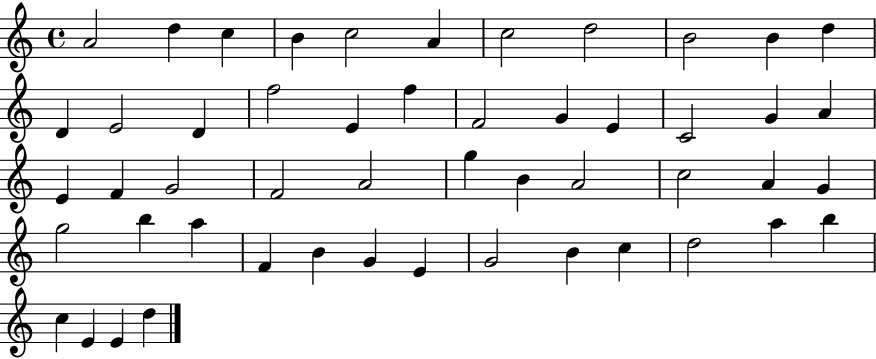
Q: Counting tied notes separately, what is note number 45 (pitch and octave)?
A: D5